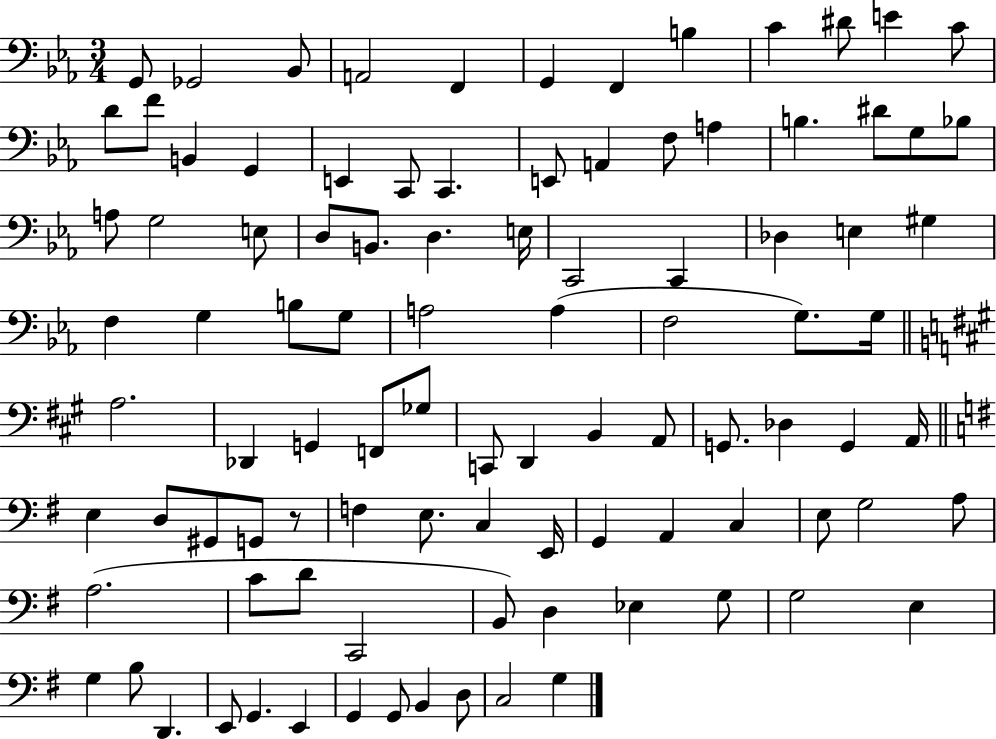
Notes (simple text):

G2/e Gb2/h Bb2/e A2/h F2/q G2/q F2/q B3/q C4/q D#4/e E4/q C4/e D4/e F4/e B2/q G2/q E2/q C2/e C2/q. E2/e A2/q F3/e A3/q B3/q. D#4/e G3/e Bb3/e A3/e G3/h E3/e D3/e B2/e. D3/q. E3/s C2/h C2/q Db3/q E3/q G#3/q F3/q G3/q B3/e G3/e A3/h A3/q F3/h G3/e. G3/s A3/h. Db2/q G2/q F2/e Gb3/e C2/e D2/q B2/q A2/e G2/e. Db3/q G2/q A2/s E3/q D3/e G#2/e G2/e R/e F3/q E3/e. C3/q E2/s G2/q A2/q C3/q E3/e G3/h A3/e A3/h. C4/e D4/e C2/h B2/e D3/q Eb3/q G3/e G3/h E3/q G3/q B3/e D2/q. E2/e G2/q. E2/q G2/q G2/e B2/q D3/e C3/h G3/q